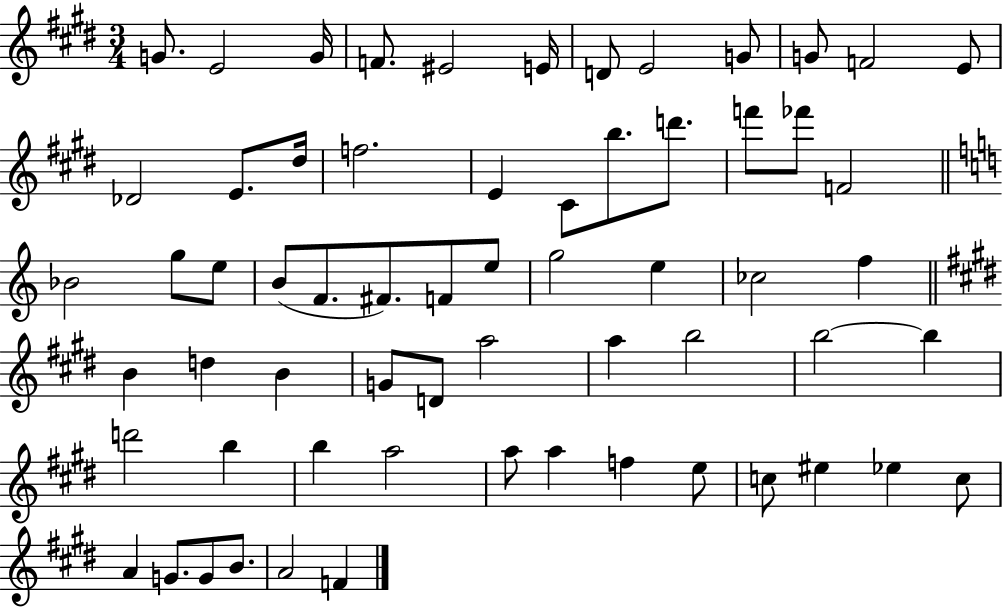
X:1
T:
M:3/4
L:1/8
K:E
=G3/2 E4 =G/2 | =F3/2 ^E4 =E/2 | =D E4 =G | =G =F4 E |
_D4 E3/2 ^d/2 | =f6 | E2 C b3/2 =d'3/2 | =f' _f' =F4 ||
K:C
_B4 g e | (B F3/2 ^F3/2) =F e | g4 e2 | _c4 f2 ||
K:E
B2 =d2 B2 | =G =D a4 | a2 b4 | b4- b2 |
=d'4 b2 | b2 a4 | a a2 =f2 e | =c ^e2 _e2 =c |
A2 =G3/2 =G B3/2 | A4 =F2 |]